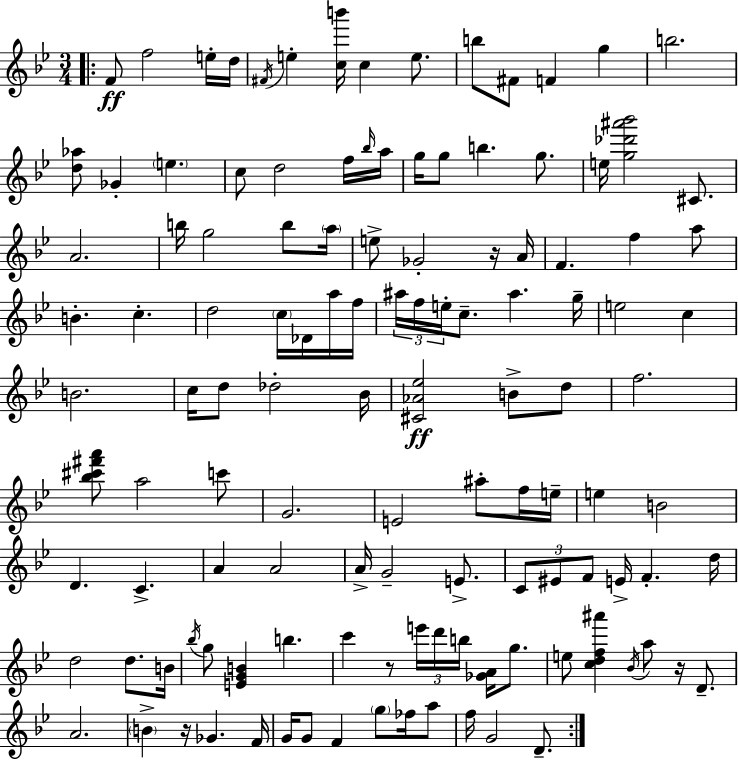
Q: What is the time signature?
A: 3/4